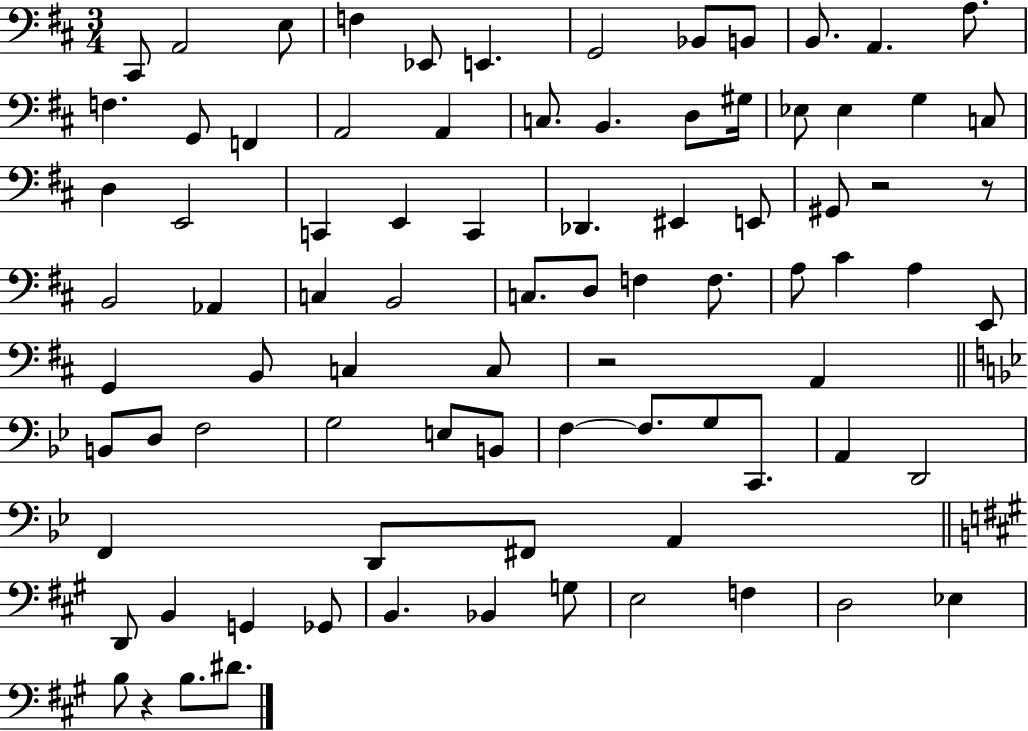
C#2/e A2/h E3/e F3/q Eb2/e E2/q. G2/h Bb2/e B2/e B2/e. A2/q. A3/e. F3/q. G2/e F2/q A2/h A2/q C3/e. B2/q. D3/e G#3/s Eb3/e Eb3/q G3/q C3/e D3/q E2/h C2/q E2/q C2/q Db2/q. E#2/q E2/e G#2/e R/h R/e B2/h Ab2/q C3/q B2/h C3/e. D3/e F3/q F3/e. A3/e C#4/q A3/q E2/e G2/q B2/e C3/q C3/e R/h A2/q B2/e D3/e F3/h G3/h E3/e B2/e F3/q F3/e. G3/e C2/e. A2/q D2/h F2/q D2/e F#2/e A2/q D2/e B2/q G2/q Gb2/e B2/q. Bb2/q G3/e E3/h F3/q D3/h Eb3/q B3/e R/q B3/e. D#4/e.